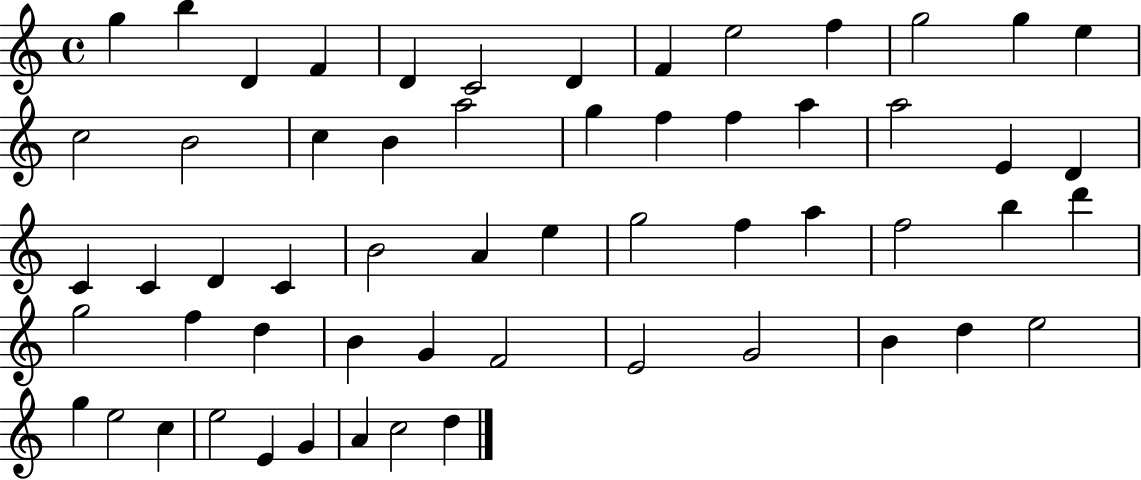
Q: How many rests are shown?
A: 0